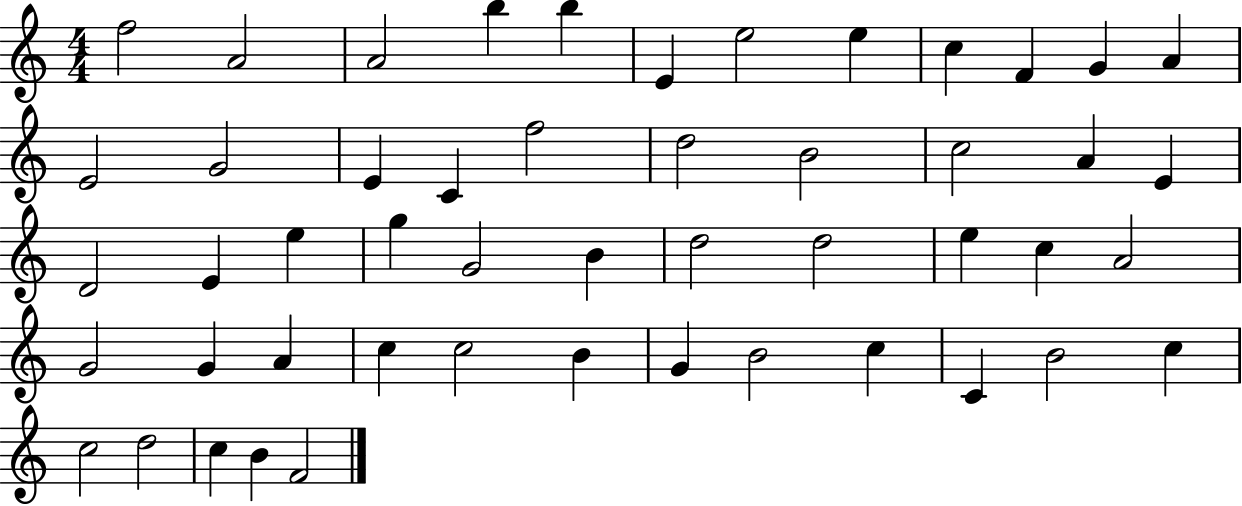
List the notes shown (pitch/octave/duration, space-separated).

F5/h A4/h A4/h B5/q B5/q E4/q E5/h E5/q C5/q F4/q G4/q A4/q E4/h G4/h E4/q C4/q F5/h D5/h B4/h C5/h A4/q E4/q D4/h E4/q E5/q G5/q G4/h B4/q D5/h D5/h E5/q C5/q A4/h G4/h G4/q A4/q C5/q C5/h B4/q G4/q B4/h C5/q C4/q B4/h C5/q C5/h D5/h C5/q B4/q F4/h